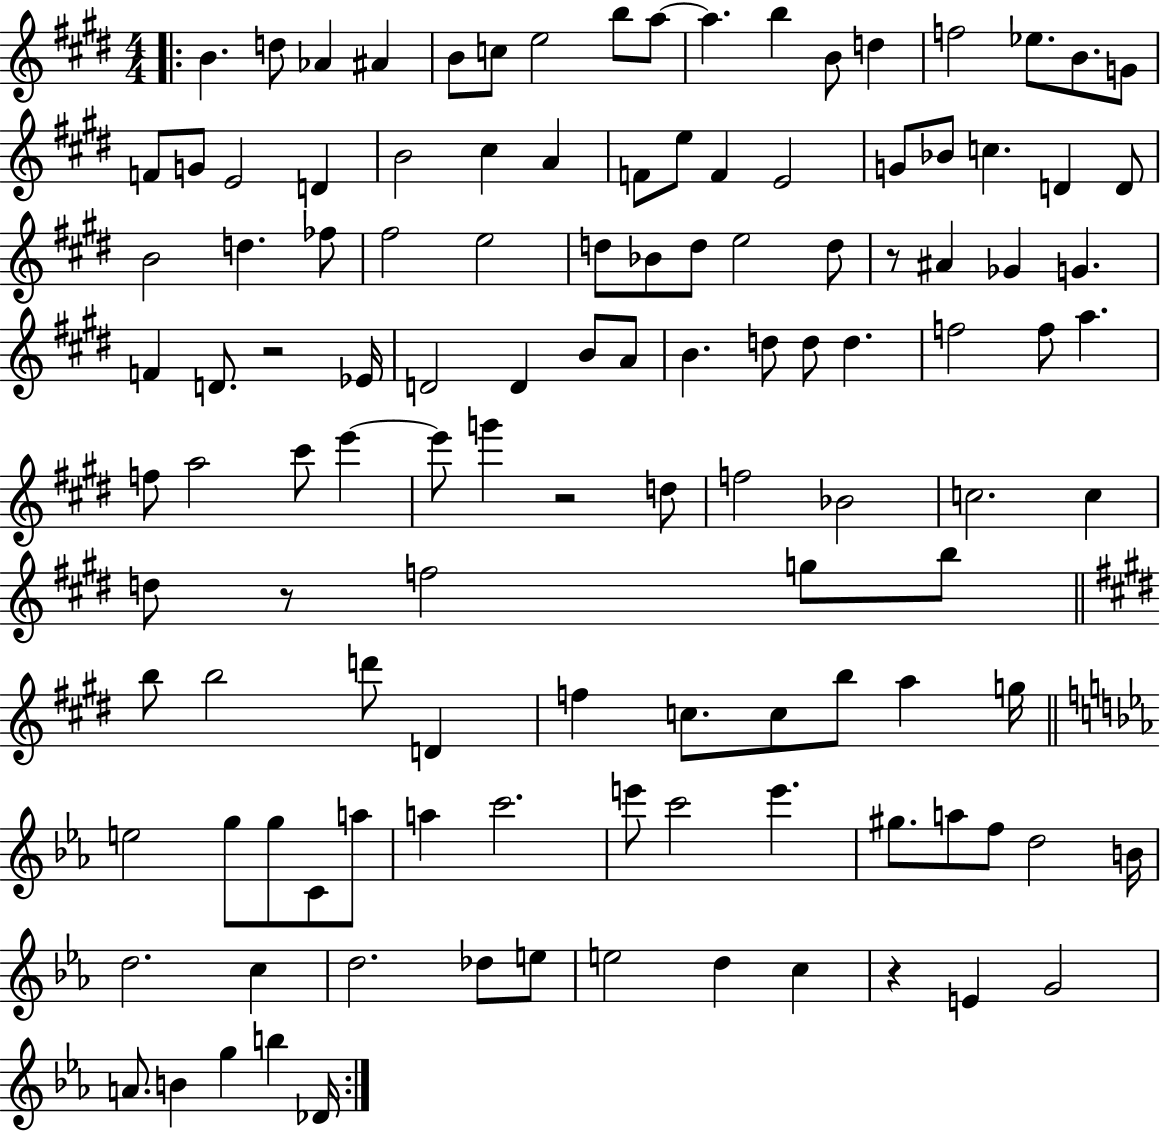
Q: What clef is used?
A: treble